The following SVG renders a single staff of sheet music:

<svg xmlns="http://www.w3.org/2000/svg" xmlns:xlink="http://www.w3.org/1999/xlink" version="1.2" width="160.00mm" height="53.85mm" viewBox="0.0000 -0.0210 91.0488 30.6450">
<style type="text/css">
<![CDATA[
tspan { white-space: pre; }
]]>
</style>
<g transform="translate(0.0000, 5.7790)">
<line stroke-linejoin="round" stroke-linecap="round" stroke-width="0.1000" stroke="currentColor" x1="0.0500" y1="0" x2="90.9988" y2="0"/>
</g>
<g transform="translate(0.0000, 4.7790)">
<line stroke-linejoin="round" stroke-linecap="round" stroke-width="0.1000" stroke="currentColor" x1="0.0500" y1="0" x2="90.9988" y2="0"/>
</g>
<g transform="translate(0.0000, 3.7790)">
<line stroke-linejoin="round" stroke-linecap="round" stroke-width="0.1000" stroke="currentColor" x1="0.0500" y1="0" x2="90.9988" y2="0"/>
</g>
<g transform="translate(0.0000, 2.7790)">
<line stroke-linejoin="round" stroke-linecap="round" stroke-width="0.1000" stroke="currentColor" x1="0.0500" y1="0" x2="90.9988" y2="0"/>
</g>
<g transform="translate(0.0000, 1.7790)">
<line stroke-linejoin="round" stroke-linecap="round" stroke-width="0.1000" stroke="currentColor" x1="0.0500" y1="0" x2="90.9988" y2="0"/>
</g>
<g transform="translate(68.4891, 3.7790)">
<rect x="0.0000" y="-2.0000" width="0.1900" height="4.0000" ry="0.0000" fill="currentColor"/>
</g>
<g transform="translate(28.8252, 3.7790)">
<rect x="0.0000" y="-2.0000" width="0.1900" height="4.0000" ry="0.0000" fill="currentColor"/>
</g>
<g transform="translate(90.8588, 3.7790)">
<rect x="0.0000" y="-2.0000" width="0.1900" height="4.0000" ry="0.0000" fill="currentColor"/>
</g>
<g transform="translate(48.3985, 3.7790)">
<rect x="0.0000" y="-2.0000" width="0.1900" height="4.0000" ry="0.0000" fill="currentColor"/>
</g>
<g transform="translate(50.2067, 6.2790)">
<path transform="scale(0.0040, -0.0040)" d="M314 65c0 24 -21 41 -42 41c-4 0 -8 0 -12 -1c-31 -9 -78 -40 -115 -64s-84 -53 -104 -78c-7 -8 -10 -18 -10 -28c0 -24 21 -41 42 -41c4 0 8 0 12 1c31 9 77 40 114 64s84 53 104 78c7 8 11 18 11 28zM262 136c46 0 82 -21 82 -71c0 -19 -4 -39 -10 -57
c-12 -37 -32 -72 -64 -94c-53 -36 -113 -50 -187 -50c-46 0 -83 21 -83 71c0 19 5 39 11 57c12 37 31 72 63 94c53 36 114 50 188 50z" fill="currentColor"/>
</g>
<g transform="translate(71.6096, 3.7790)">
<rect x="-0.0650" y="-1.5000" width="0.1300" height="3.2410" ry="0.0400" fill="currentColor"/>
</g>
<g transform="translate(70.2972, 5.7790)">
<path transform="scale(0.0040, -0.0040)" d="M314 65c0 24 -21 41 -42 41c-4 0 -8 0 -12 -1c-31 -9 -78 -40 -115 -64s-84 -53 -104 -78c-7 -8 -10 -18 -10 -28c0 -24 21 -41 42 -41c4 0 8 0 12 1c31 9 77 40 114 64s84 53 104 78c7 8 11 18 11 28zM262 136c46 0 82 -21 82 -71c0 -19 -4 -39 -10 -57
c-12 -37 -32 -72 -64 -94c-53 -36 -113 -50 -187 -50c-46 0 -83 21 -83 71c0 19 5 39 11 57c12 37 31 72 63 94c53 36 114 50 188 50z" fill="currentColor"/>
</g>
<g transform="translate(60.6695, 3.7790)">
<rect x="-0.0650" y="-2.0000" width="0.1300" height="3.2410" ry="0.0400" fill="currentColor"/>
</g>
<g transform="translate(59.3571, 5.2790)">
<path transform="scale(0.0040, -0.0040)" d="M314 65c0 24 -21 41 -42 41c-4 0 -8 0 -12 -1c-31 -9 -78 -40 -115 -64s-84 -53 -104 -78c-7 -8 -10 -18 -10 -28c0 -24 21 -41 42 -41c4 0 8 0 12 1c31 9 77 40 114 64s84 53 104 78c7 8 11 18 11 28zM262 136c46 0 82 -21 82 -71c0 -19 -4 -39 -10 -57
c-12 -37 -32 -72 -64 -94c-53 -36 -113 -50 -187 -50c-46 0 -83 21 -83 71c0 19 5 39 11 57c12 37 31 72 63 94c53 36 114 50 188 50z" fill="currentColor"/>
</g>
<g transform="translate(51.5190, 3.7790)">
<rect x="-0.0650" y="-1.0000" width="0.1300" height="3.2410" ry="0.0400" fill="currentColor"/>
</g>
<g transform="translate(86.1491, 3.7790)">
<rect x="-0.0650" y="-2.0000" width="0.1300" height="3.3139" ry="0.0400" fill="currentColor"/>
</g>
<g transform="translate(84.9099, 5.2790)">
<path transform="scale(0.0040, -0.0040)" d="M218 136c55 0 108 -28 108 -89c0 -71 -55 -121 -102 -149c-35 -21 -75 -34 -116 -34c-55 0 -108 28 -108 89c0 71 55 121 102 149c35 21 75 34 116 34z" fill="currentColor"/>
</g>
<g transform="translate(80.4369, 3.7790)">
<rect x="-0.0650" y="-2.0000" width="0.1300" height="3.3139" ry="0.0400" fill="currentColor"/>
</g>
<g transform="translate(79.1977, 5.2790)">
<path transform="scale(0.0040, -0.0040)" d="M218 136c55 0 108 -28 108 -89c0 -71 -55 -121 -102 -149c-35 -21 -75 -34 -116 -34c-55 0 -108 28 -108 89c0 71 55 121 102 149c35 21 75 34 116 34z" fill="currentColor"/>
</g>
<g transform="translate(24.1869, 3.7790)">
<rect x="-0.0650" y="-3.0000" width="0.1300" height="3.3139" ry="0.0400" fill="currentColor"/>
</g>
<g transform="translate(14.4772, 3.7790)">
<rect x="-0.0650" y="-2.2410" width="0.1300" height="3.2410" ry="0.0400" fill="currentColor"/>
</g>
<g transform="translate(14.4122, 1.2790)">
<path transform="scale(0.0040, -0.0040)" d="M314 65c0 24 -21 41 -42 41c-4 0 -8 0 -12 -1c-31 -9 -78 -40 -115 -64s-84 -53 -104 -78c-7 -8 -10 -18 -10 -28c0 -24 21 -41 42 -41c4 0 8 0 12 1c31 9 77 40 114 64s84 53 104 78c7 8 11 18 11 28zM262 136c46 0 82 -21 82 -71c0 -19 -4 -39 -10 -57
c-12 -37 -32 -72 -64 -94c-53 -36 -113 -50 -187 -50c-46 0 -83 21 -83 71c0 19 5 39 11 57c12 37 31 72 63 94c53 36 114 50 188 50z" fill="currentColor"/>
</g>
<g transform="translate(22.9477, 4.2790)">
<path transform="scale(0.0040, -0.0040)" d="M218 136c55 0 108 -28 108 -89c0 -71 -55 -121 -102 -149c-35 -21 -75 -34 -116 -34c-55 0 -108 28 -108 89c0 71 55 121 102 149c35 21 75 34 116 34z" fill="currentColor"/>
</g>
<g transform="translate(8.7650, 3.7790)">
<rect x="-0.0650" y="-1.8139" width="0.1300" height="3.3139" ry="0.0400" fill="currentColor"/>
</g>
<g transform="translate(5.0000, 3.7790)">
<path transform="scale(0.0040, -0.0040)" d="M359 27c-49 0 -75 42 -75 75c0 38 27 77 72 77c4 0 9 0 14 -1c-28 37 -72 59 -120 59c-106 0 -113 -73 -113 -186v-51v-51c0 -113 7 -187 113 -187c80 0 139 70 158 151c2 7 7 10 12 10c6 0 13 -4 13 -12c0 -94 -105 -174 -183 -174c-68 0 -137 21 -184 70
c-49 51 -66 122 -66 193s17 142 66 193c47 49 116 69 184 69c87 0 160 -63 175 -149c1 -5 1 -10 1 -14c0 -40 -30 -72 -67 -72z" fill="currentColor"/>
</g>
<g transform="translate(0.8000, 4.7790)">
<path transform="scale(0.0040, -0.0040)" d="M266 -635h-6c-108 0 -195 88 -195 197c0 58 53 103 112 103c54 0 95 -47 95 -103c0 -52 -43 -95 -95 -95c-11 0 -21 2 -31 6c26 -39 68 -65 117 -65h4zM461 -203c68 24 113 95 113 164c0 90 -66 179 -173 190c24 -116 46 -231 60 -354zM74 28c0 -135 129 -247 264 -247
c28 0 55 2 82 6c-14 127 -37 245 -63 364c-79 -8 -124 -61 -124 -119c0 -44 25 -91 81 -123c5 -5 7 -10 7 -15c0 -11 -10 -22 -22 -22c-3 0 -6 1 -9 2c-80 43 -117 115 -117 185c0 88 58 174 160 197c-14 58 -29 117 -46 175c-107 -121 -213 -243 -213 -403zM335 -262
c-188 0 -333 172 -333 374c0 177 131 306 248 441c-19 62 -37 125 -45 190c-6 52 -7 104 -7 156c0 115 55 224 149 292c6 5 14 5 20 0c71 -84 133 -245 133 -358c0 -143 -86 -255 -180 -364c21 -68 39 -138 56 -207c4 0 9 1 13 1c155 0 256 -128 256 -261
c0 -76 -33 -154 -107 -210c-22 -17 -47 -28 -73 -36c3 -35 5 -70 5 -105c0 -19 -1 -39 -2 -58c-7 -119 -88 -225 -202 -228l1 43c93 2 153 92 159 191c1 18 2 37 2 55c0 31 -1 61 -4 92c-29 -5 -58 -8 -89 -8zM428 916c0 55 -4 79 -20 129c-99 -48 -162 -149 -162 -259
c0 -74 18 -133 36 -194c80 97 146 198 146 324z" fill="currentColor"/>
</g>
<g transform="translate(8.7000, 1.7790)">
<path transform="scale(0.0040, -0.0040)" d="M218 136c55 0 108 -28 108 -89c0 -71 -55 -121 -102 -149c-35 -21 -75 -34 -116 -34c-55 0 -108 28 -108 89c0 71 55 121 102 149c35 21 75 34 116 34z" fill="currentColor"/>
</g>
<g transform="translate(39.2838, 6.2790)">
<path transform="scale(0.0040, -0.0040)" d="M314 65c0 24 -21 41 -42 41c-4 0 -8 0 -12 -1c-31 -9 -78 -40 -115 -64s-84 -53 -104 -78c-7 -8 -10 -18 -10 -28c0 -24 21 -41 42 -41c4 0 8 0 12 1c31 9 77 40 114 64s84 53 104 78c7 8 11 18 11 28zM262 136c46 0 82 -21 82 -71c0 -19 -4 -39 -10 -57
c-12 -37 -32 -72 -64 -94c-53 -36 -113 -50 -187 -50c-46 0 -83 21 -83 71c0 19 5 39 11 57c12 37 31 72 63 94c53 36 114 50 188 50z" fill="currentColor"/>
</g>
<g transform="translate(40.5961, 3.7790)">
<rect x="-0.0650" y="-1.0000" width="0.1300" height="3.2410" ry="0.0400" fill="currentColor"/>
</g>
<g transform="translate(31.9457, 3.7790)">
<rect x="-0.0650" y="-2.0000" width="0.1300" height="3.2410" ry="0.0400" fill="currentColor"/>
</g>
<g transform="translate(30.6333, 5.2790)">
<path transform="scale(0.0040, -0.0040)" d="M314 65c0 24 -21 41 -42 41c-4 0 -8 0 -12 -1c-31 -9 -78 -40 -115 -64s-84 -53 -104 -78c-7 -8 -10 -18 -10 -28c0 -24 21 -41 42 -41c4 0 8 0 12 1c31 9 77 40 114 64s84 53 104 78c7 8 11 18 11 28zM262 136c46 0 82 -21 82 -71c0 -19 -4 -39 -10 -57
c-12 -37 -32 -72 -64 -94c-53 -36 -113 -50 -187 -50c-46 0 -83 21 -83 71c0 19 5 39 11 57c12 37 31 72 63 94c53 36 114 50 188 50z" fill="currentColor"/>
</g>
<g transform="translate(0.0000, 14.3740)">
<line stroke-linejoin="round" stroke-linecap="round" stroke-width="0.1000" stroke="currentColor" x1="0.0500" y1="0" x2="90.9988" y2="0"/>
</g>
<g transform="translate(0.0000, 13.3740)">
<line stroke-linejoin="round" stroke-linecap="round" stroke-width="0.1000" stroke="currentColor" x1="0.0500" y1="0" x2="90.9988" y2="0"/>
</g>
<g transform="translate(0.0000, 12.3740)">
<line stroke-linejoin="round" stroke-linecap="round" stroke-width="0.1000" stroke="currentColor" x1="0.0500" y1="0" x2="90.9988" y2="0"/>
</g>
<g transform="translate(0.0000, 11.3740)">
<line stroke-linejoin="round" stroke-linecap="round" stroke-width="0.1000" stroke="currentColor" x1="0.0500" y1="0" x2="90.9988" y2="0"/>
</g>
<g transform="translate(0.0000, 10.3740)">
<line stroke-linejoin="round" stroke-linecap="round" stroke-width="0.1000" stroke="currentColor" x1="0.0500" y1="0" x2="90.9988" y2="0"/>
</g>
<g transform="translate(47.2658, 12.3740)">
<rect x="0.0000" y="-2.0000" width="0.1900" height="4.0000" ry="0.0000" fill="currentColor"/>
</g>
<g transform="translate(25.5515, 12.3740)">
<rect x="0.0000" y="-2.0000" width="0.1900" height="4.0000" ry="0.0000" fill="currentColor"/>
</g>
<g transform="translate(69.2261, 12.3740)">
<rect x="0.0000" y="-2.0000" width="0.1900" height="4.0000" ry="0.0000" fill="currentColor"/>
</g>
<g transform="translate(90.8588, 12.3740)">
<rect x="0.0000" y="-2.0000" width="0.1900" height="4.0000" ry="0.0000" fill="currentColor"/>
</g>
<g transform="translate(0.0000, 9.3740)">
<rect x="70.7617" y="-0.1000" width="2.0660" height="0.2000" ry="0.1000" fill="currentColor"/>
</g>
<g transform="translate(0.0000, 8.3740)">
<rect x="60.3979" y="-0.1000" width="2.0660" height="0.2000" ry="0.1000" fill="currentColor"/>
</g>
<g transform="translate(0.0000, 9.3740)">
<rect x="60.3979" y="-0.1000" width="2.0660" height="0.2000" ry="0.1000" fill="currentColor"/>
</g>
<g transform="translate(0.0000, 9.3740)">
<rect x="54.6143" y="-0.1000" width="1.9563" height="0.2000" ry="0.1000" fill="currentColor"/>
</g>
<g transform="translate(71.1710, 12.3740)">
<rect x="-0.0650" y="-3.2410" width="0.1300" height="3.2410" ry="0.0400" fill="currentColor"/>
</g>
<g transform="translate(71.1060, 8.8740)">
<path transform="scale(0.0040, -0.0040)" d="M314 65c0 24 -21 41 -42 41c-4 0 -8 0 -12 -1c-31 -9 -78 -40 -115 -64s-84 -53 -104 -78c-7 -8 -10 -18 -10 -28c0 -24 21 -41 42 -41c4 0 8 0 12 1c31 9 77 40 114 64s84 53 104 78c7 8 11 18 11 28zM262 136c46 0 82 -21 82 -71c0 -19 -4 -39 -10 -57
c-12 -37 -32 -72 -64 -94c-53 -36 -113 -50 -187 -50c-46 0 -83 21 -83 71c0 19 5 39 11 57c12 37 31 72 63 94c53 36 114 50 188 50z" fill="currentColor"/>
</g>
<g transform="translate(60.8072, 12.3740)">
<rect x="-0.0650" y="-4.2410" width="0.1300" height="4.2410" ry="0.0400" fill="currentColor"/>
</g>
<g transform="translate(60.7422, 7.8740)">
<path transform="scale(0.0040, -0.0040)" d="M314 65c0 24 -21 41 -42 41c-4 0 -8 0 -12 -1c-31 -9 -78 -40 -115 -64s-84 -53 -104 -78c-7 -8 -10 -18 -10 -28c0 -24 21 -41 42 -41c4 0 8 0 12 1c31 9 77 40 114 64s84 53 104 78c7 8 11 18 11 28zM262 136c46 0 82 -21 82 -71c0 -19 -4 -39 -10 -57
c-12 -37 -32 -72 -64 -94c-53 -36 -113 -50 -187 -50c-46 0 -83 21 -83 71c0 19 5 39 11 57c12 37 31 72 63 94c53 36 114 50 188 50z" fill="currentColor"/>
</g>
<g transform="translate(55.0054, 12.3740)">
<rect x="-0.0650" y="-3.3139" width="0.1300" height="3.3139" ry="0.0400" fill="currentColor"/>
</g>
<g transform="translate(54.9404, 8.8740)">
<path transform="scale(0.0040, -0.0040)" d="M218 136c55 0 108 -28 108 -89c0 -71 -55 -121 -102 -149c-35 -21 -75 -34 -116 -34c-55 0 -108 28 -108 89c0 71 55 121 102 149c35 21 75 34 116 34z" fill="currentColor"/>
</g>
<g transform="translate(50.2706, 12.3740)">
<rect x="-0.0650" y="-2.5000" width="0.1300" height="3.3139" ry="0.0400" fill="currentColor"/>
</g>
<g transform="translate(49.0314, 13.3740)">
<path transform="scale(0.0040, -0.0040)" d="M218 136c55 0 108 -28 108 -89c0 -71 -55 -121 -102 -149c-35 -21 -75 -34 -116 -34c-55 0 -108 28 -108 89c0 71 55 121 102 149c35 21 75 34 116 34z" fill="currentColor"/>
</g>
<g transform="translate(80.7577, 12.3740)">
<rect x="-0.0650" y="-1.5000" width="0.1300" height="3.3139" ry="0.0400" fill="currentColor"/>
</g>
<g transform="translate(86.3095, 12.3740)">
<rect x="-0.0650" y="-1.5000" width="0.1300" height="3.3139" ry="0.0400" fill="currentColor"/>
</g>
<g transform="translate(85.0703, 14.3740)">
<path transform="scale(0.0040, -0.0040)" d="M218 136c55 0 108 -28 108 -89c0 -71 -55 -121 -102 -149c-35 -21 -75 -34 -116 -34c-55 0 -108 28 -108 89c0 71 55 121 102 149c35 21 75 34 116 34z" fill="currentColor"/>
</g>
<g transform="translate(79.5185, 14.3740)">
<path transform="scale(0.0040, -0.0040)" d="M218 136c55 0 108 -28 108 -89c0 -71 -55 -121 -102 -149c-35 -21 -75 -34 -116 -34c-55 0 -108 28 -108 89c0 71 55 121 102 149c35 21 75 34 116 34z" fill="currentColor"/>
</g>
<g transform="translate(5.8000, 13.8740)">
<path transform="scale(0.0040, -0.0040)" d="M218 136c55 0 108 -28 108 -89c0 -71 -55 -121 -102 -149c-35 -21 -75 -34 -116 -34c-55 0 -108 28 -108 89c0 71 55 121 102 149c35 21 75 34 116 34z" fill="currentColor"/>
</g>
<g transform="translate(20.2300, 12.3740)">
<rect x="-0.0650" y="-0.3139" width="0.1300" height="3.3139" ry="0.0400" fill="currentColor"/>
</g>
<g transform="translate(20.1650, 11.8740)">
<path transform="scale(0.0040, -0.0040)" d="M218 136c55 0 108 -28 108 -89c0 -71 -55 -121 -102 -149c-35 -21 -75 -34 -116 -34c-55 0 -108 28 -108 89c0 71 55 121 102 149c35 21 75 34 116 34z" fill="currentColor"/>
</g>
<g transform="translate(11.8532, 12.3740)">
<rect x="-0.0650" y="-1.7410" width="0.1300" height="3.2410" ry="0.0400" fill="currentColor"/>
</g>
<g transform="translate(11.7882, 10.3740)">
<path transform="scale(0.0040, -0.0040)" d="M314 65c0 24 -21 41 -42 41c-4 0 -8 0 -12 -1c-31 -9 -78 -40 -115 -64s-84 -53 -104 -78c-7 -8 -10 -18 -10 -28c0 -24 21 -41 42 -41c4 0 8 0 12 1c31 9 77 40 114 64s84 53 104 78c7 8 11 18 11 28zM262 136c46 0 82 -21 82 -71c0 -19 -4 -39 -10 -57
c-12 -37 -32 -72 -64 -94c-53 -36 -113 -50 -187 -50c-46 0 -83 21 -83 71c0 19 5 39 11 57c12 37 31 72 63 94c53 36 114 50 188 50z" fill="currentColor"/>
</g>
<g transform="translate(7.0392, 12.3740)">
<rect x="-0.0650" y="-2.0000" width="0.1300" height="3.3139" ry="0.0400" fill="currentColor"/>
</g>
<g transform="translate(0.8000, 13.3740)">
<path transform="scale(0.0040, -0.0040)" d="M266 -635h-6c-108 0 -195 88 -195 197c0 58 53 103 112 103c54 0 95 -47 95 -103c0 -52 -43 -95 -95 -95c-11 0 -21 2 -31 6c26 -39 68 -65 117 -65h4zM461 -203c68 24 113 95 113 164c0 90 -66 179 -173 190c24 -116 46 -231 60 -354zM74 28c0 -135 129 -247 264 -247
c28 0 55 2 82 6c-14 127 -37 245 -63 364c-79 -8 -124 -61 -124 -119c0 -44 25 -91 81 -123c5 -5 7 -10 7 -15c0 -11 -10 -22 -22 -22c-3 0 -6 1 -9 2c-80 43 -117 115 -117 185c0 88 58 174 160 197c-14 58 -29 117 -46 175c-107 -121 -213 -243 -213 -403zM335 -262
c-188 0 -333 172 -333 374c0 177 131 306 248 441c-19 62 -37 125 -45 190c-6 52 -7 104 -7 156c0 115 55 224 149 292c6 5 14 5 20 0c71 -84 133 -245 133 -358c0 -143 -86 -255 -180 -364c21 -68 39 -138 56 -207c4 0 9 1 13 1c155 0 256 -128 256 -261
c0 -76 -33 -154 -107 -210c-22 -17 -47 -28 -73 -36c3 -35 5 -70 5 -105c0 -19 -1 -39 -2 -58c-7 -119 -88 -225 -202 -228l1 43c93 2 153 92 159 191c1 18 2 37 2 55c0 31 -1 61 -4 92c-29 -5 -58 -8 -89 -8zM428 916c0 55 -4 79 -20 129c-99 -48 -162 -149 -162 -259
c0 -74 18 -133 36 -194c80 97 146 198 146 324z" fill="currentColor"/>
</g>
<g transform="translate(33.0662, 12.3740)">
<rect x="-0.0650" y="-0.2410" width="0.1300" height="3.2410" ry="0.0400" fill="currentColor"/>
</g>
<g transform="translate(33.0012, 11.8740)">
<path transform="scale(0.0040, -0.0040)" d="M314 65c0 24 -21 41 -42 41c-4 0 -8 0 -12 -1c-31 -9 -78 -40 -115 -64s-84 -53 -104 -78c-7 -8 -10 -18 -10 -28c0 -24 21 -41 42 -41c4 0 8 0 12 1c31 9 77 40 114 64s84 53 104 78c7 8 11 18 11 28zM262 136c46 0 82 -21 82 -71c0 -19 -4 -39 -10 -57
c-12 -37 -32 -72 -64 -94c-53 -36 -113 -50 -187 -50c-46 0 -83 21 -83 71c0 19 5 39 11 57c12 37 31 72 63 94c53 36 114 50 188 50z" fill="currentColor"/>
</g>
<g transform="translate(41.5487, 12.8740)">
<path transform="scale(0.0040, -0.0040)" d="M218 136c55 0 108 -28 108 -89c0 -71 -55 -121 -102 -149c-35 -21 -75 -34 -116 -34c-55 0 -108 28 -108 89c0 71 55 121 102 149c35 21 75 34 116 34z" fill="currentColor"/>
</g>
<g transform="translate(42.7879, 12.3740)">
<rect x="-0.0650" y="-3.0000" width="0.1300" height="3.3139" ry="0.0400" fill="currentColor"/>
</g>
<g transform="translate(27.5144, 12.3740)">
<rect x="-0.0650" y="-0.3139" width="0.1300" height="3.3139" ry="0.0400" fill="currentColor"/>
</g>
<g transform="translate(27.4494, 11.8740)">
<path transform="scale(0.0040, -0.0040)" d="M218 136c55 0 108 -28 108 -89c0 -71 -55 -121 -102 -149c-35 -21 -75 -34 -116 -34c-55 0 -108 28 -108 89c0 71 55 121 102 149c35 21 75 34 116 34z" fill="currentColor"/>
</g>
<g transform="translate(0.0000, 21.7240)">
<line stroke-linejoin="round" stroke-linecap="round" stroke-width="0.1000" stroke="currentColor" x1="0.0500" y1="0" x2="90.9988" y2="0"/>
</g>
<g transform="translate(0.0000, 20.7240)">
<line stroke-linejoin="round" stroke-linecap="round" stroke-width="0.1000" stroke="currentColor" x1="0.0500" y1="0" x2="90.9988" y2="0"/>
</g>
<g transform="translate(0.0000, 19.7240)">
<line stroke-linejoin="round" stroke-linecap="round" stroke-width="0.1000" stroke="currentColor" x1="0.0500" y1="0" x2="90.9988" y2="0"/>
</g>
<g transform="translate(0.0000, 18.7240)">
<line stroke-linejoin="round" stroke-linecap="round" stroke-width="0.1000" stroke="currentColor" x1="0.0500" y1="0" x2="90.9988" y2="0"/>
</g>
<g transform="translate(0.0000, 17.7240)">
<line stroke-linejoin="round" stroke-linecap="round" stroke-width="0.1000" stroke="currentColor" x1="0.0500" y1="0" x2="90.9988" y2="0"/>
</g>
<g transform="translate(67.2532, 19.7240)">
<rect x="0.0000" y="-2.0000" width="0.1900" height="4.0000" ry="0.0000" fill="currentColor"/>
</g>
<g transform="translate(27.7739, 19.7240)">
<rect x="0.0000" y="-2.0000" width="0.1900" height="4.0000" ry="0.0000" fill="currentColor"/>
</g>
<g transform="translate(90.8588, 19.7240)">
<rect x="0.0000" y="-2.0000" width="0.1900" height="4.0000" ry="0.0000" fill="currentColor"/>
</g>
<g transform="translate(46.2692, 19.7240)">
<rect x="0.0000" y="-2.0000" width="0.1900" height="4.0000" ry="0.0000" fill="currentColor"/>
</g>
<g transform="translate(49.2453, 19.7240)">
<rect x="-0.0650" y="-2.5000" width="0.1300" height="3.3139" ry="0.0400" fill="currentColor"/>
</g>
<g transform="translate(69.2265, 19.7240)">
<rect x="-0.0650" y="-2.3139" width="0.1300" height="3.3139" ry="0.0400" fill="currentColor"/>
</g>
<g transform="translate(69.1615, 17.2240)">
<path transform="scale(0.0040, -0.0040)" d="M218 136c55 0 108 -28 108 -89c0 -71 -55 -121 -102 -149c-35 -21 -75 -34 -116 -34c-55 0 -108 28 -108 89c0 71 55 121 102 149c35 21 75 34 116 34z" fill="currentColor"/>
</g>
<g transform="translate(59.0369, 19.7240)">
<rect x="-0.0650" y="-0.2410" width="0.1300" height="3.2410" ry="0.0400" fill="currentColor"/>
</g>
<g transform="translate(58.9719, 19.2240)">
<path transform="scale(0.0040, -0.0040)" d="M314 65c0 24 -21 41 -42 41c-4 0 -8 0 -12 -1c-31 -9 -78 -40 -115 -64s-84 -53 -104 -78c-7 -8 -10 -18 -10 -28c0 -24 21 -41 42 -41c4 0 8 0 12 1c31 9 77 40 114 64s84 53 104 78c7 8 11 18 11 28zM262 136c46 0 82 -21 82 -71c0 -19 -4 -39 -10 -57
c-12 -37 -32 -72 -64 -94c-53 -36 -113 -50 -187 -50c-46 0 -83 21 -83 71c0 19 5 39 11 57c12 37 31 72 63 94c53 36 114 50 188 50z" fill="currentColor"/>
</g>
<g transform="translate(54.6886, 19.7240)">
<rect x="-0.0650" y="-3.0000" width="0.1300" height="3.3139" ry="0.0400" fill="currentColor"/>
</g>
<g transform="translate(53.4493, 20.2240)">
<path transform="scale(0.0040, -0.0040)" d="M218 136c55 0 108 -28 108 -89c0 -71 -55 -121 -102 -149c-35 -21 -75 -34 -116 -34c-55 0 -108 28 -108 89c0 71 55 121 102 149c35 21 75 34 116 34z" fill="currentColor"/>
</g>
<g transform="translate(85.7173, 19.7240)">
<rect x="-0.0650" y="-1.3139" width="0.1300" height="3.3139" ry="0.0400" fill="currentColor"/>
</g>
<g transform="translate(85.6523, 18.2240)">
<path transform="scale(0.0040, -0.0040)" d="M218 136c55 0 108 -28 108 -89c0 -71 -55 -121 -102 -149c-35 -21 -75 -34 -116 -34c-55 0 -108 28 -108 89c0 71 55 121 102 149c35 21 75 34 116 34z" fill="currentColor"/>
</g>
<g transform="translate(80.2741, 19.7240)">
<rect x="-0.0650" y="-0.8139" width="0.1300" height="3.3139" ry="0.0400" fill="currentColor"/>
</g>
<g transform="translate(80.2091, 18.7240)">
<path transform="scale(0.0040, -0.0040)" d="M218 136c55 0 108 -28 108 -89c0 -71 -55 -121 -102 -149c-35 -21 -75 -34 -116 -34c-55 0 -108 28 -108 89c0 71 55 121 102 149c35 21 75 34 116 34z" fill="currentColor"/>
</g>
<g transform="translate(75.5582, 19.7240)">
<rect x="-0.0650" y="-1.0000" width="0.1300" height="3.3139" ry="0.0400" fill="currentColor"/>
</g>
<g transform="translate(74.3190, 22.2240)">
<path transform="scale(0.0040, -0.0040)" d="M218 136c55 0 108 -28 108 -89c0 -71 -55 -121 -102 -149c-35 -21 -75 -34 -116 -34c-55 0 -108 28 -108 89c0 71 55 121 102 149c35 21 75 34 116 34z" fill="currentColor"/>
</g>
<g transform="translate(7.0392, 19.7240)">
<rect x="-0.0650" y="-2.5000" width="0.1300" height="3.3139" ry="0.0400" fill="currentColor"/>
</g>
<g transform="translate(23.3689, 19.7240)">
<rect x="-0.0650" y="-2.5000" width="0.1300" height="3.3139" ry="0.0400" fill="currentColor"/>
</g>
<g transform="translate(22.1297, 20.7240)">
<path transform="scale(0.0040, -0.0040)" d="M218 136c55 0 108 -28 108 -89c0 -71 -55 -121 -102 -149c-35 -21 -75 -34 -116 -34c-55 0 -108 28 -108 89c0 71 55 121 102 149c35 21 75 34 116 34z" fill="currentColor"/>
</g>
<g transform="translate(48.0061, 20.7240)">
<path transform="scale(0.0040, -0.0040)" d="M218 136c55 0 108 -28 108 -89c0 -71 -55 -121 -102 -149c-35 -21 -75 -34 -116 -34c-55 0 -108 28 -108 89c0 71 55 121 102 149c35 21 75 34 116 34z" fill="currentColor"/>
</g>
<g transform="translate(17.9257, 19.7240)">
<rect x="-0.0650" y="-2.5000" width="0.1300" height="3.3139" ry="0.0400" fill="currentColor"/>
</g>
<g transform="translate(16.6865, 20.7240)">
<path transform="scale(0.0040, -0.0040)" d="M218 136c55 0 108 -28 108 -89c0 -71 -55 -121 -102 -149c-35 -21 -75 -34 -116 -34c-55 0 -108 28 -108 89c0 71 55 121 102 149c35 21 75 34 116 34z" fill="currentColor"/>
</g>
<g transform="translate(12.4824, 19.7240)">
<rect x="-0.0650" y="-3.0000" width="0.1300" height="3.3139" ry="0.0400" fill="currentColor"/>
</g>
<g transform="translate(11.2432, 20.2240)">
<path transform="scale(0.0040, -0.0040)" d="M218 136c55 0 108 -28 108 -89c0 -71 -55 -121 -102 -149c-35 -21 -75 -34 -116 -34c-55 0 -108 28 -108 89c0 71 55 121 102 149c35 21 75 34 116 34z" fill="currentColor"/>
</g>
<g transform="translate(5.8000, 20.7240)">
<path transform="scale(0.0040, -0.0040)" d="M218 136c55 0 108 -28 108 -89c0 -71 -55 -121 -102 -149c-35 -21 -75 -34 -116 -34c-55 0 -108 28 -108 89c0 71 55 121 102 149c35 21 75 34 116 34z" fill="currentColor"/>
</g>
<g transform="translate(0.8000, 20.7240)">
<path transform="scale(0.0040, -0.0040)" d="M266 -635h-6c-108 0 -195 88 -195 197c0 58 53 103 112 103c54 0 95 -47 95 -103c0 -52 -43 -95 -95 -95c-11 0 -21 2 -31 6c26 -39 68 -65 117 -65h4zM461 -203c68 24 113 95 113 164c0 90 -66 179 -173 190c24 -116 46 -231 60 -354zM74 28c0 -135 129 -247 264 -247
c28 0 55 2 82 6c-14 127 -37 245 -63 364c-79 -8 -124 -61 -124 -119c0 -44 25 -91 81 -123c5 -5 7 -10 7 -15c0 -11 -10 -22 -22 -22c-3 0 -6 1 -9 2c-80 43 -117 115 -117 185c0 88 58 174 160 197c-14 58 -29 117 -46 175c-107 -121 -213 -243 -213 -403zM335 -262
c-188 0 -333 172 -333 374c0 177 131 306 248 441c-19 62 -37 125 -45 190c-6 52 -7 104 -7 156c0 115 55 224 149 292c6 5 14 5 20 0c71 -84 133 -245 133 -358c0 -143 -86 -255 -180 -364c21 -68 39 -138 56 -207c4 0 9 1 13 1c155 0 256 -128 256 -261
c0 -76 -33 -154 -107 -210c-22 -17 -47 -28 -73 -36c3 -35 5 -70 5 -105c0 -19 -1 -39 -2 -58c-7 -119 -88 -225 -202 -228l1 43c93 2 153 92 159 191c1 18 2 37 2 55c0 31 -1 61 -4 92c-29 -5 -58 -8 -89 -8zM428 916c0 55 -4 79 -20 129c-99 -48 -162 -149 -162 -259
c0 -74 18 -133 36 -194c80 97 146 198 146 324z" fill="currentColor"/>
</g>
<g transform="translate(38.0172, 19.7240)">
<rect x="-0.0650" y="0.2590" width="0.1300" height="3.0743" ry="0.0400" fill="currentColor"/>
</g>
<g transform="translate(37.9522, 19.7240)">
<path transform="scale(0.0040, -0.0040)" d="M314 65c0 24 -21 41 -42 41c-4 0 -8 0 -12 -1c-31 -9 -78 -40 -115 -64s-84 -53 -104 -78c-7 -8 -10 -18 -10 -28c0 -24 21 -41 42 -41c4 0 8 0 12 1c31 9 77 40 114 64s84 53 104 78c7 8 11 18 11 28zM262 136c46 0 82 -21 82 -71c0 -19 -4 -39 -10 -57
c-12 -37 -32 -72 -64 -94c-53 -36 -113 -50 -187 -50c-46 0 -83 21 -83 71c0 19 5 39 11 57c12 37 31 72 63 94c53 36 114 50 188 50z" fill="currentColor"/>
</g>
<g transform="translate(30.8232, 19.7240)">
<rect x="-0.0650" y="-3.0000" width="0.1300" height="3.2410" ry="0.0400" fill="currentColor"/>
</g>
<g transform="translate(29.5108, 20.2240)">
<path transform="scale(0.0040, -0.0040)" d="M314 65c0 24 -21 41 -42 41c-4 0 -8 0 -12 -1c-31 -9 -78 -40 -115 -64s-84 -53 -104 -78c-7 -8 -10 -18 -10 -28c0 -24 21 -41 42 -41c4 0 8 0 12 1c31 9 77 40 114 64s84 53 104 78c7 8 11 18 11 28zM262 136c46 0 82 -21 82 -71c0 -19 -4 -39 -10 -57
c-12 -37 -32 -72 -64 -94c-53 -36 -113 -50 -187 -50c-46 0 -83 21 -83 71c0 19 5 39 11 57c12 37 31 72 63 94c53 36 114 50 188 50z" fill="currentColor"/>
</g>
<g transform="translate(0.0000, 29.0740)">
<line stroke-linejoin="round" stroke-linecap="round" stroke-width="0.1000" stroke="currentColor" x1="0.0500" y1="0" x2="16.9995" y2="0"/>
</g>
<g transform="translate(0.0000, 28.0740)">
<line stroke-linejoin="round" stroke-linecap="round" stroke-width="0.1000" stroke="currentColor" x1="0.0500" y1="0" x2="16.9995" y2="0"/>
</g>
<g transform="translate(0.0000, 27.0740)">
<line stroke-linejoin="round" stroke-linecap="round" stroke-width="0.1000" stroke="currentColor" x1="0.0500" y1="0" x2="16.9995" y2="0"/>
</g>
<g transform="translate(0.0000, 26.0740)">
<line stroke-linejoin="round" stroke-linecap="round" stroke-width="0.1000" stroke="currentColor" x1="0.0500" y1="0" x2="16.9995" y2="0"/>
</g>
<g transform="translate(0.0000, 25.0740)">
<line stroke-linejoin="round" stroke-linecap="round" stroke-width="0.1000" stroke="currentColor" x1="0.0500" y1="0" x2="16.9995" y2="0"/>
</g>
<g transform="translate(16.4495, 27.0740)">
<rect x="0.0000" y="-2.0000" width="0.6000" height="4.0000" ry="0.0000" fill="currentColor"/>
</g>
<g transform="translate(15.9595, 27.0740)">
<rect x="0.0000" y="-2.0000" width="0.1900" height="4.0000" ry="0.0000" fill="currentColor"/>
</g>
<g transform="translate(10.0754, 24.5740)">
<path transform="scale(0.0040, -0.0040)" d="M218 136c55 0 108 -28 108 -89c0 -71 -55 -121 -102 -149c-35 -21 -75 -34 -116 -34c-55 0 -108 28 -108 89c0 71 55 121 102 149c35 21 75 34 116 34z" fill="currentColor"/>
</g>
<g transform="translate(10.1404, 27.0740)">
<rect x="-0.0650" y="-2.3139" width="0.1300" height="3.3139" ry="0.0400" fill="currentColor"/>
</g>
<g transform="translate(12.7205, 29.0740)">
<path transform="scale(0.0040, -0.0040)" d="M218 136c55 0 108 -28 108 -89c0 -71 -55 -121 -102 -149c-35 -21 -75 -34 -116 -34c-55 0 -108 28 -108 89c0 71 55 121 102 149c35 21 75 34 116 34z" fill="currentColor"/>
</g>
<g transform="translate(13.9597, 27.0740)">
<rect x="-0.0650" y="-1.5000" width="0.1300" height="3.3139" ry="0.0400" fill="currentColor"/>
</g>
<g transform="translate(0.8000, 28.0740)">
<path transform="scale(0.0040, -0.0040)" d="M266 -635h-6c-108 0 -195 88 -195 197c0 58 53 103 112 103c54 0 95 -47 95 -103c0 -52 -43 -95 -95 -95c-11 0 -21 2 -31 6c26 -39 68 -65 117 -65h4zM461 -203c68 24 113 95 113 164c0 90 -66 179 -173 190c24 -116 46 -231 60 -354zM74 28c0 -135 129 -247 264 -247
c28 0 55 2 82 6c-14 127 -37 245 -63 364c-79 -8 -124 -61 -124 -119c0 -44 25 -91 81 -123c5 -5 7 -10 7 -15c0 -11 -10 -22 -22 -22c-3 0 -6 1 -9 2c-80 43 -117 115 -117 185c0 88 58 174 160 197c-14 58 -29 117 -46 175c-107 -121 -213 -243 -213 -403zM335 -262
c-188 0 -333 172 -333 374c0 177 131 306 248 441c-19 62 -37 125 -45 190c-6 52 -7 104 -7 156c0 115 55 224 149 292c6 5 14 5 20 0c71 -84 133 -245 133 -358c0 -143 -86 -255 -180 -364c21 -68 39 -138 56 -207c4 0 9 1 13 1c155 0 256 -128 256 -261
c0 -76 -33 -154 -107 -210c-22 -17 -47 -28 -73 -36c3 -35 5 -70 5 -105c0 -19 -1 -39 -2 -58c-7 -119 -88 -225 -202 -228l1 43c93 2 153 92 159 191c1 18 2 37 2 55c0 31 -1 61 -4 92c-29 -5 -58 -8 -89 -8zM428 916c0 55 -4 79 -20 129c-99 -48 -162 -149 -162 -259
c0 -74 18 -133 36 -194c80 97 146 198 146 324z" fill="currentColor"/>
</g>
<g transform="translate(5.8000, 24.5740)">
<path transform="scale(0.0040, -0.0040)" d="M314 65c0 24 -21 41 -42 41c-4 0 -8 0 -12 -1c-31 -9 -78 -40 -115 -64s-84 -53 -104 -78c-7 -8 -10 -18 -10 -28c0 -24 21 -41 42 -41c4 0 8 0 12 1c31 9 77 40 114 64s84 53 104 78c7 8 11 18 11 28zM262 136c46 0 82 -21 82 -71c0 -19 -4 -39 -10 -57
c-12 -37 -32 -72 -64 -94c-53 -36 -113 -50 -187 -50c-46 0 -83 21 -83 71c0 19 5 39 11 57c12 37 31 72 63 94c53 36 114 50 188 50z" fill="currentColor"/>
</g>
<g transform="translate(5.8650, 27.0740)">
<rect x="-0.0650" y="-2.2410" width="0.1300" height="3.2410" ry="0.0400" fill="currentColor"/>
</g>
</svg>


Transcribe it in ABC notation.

X:1
T:
M:C
L:1/8
K:C
f2 g4 A2 | F4 D4 | D4 F4 | E4 F2 F2 |
F2 f4 c2 | c2 c4 A2 | G2 b2 d'4 | b4 E2 E2 |
G2 A2 G2 G2 | A4 B4 | G2 A2 c4 | g2 D2 d2 e2 |
g4 g2 E2 |]